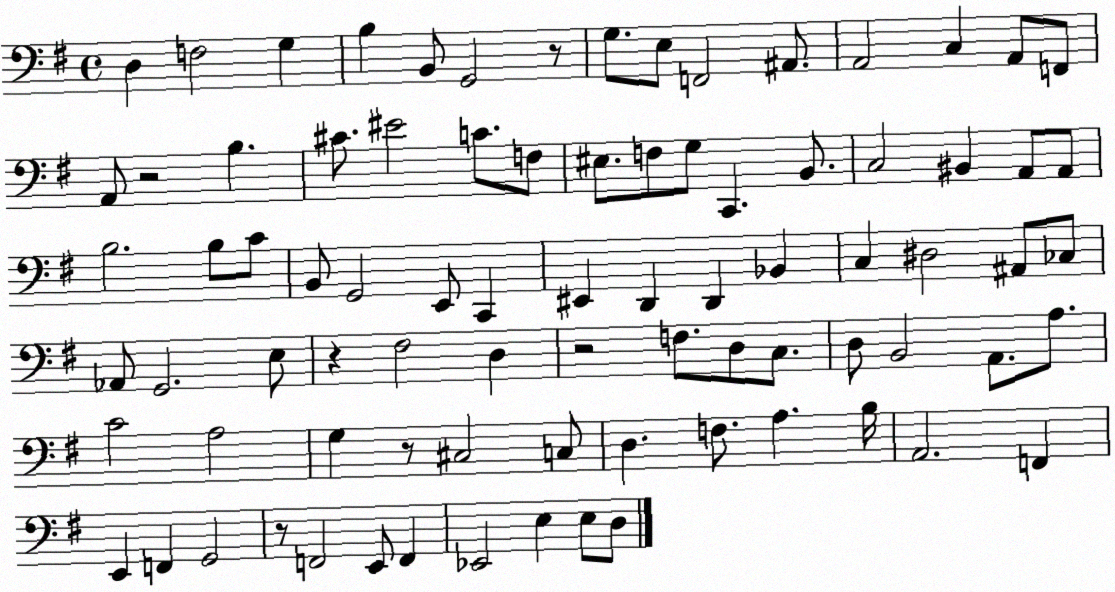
X:1
T:
M:C
L:1/8
K:G clef=bass
D,2 =F,4 G,2 | B,2 B,, G,,4 z | G,3/2 E, =F,,4 ^A,,3/2 | A,,4 C,2 A,, =F,, |
A,, z4 B,3 | ^C3/2 ^E4 =C3/2 =F, | ^E,3/2 =F, G, C,,3 B,,3/2 | C,4 ^B,,2 A,, A,, |
B,6 B, C | B,, G,,4 E,, C,,2 | ^E,,2 D,,2 D,,2 _B,,2 | C,2 ^D,4 ^A,, _C, |
_A,, G,,6 E, | z2 F,4 D,2 | z4 =F,3/2 D, C,3/2 | D, B,,4 A,,3/2 A,3/2 |
C4 A,4 | G,2 z ^C,4 =C, | D,3 =F,3/2 A,3 B,/2 | A,,6 =F,,2 |
E,,2 =F,,2 G,,4 | z =F,,4 E,, =F,,2 | _E,,4 =E,2 =E, D, |]